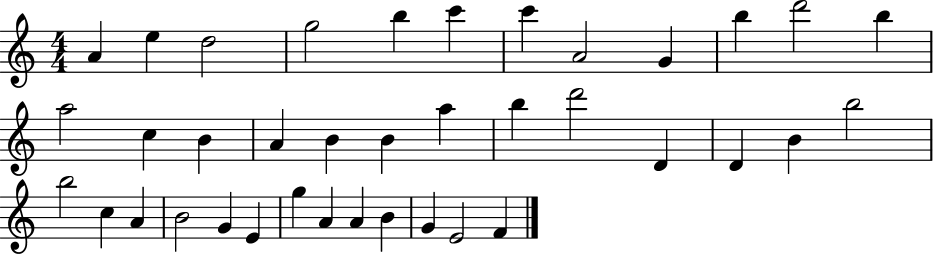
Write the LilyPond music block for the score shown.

{
  \clef treble
  \numericTimeSignature
  \time 4/4
  \key c \major
  a'4 e''4 d''2 | g''2 b''4 c'''4 | c'''4 a'2 g'4 | b''4 d'''2 b''4 | \break a''2 c''4 b'4 | a'4 b'4 b'4 a''4 | b''4 d'''2 d'4 | d'4 b'4 b''2 | \break b''2 c''4 a'4 | b'2 g'4 e'4 | g''4 a'4 a'4 b'4 | g'4 e'2 f'4 | \break \bar "|."
}